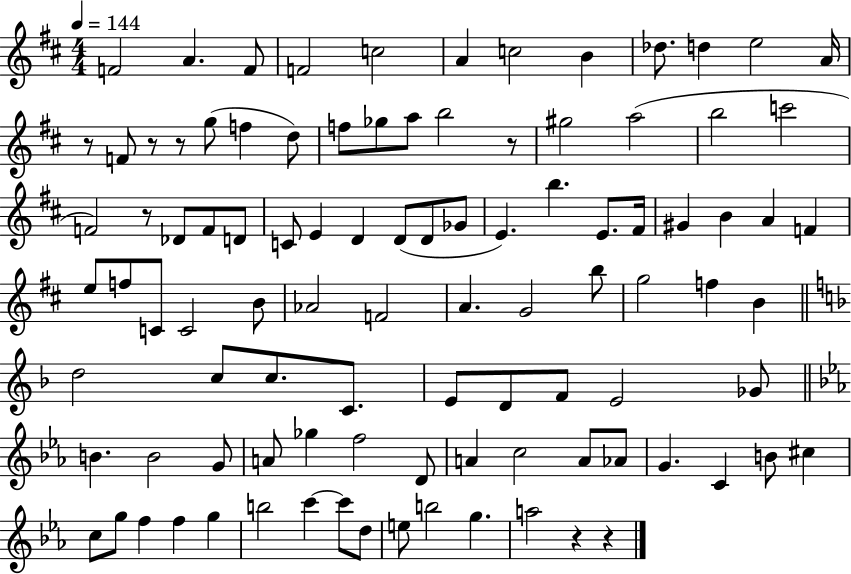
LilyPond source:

{
  \clef treble
  \numericTimeSignature
  \time 4/4
  \key d \major
  \tempo 4 = 144
  f'2 a'4. f'8 | f'2 c''2 | a'4 c''2 b'4 | des''8. d''4 e''2 a'16 | \break r8 f'8 r8 r8 g''8( f''4 d''8) | f''8 ges''8 a''8 b''2 r8 | gis''2 a''2( | b''2 c'''2 | \break f'2) r8 des'8 f'8 d'8 | c'8 e'4 d'4 d'8( d'8 ges'8 | e'4.) b''4. e'8. fis'16 | gis'4 b'4 a'4 f'4 | \break e''8 f''8 c'8 c'2 b'8 | aes'2 f'2 | a'4. g'2 b''8 | g''2 f''4 b'4 | \break \bar "||" \break \key f \major d''2 c''8 c''8. c'8. | e'8 d'8 f'8 e'2 ges'8 | \bar "||" \break \key ees \major b'4. b'2 g'8 | a'8 ges''4 f''2 d'8 | a'4 c''2 a'8 aes'8 | g'4. c'4 b'8 cis''4 | \break c''8 g''8 f''4 f''4 g''4 | b''2 c'''4~ c'''8 d''8 | e''8 b''2 g''4. | a''2 r4 r4 | \break \bar "|."
}